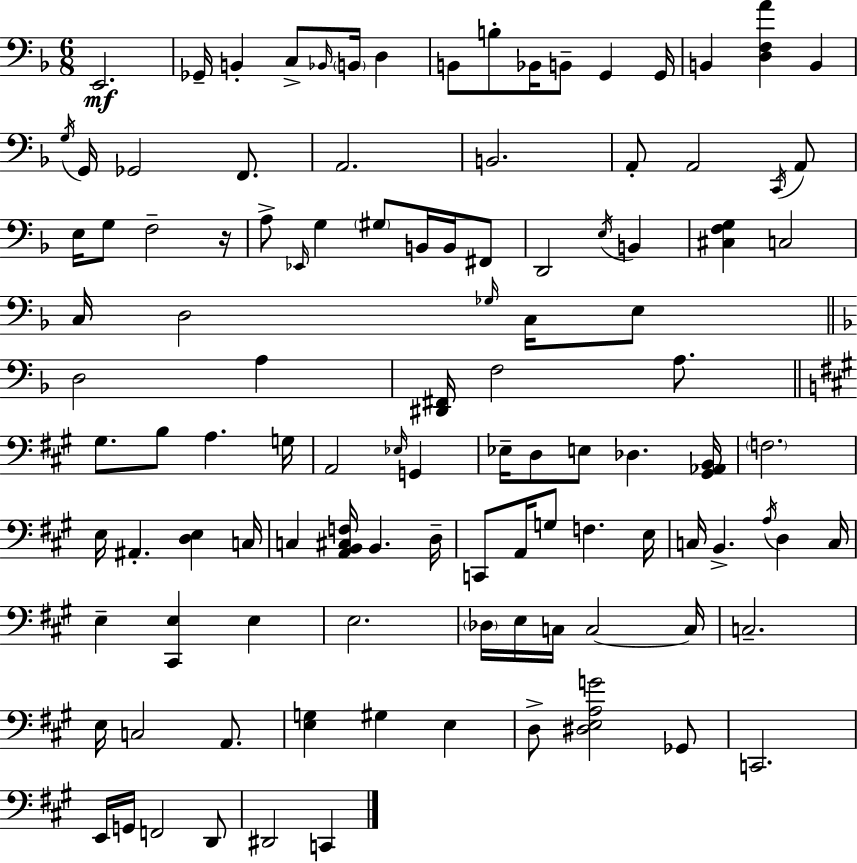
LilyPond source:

{
  \clef bass
  \numericTimeSignature
  \time 6/8
  \key f \major
  e,2.\mf | ges,16-- b,4-. c8-> \grace { bes,16 } \parenthesize b,16 d4 | b,8 b8-. bes,16 b,8-- g,4 g,16 | b,4 <d f a'>4 b,4 | \break \acciaccatura { g16 } g,16 ges,2 f,8. | a,2. | b,2. | a,8-. a,2 \acciaccatura { c,16 } a,8 | \break e16 g8 f2-- r16 | a8-> \grace { ees,16 } g4 \parenthesize gis8 b,16 b,16 fis,8 | d,2 \acciaccatura { e16 } b,4 | <cis f g>4 c2 | \break c16 d2 \grace { ges16 } c16 e8 | \bar "||" \break \key f \major d2 a4 | <dis, fis,>16 f2 a8. | \bar "||" \break \key a \major gis8. b8 a4. g16 | a,2 \grace { ees16 } g,4 | ees16-- d8 e8 des4. <gis, aes, b,>16 | \parenthesize f2. | \break e16 ais,4.-. <d e>4 c16 | c4 <a, b, cis f>16 b,4. d16-- | c,8 a,16 g8 f4. e16 | c16 b,4.-> \acciaccatura { a16 } d4 c16 | \break e4-- <cis, e>4 e4 | e2. | \parenthesize des16 e16 c16 c2~ c16 | c2.-- | \break e16 c2 a,8. | <e g>4 gis4 e4 | d8-> <dis e a g'>2 ges,8 | c,2. | \break e,16 g,16 f,2 d,8 | dis,2 c,4 | \bar "|."
}